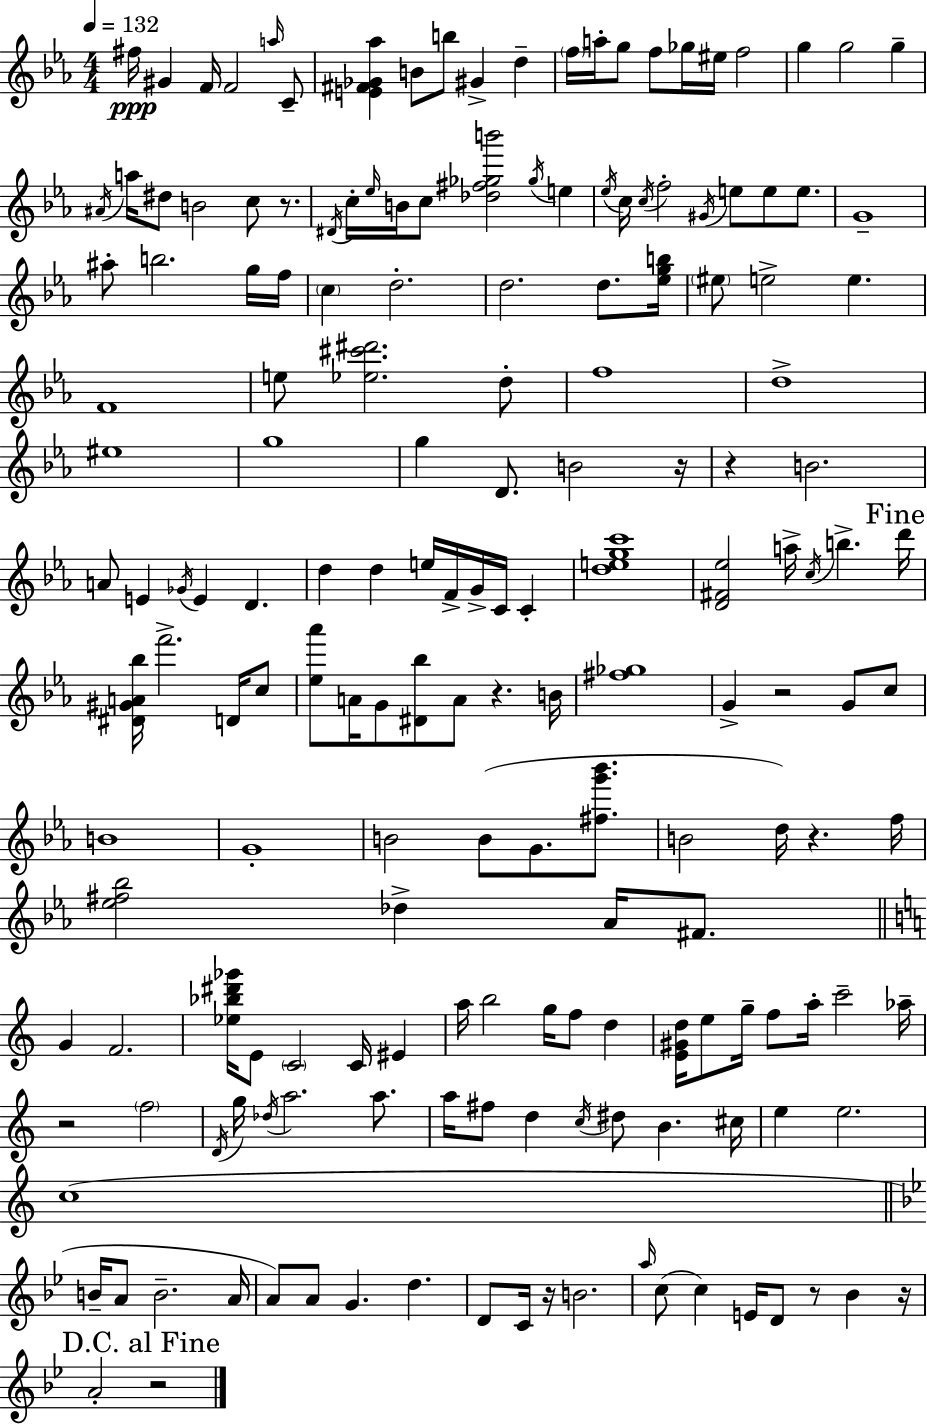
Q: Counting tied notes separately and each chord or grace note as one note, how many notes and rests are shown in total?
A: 176